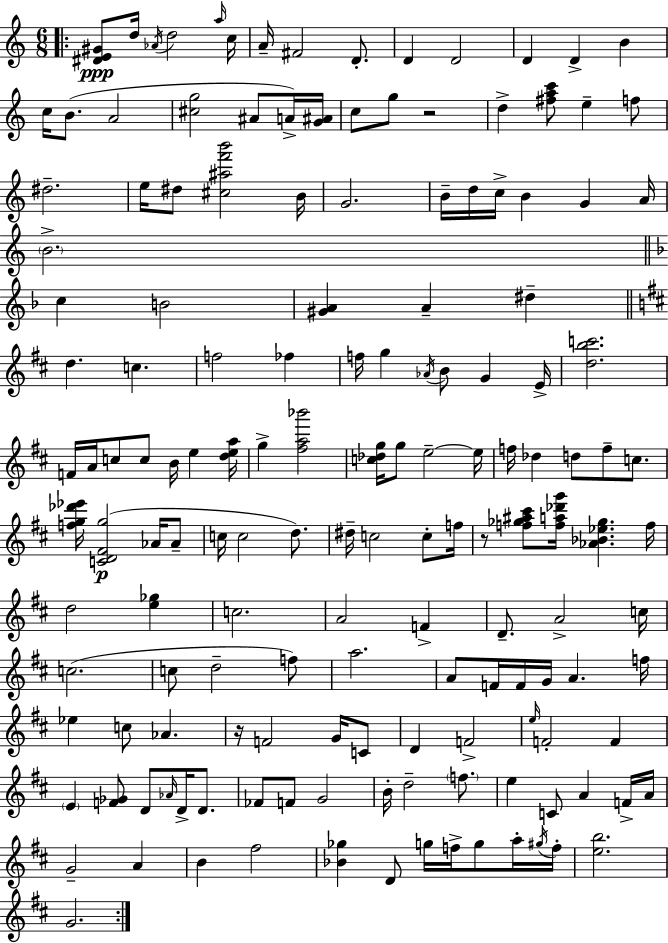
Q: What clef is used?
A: treble